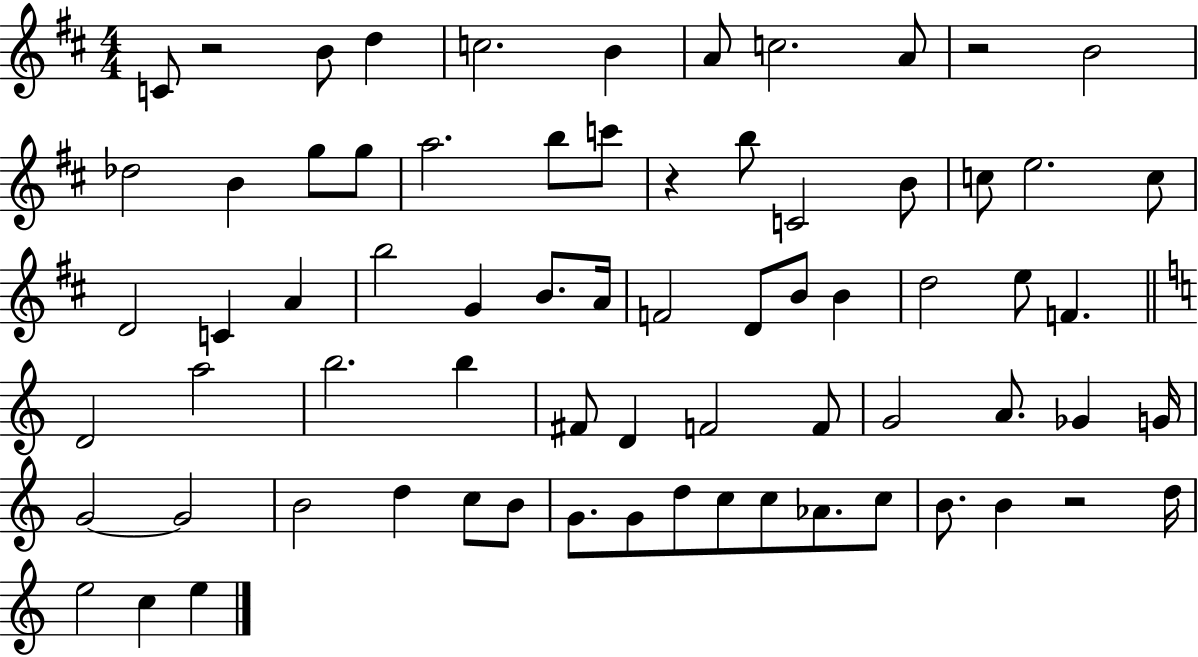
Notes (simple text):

C4/e R/h B4/e D5/q C5/h. B4/q A4/e C5/h. A4/e R/h B4/h Db5/h B4/q G5/e G5/e A5/h. B5/e C6/e R/q B5/e C4/h B4/e C5/e E5/h. C5/e D4/h C4/q A4/q B5/h G4/q B4/e. A4/s F4/h D4/e B4/e B4/q D5/h E5/e F4/q. D4/h A5/h B5/h. B5/q F#4/e D4/q F4/h F4/e G4/h A4/e. Gb4/q G4/s G4/h G4/h B4/h D5/q C5/e B4/e G4/e. G4/e D5/e C5/e C5/e Ab4/e. C5/e B4/e. B4/q R/h D5/s E5/h C5/q E5/q